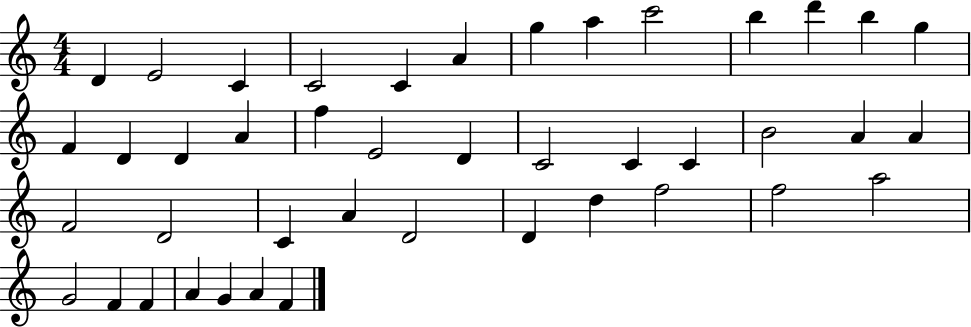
{
  \clef treble
  \numericTimeSignature
  \time 4/4
  \key c \major
  d'4 e'2 c'4 | c'2 c'4 a'4 | g''4 a''4 c'''2 | b''4 d'''4 b''4 g''4 | \break f'4 d'4 d'4 a'4 | f''4 e'2 d'4 | c'2 c'4 c'4 | b'2 a'4 a'4 | \break f'2 d'2 | c'4 a'4 d'2 | d'4 d''4 f''2 | f''2 a''2 | \break g'2 f'4 f'4 | a'4 g'4 a'4 f'4 | \bar "|."
}